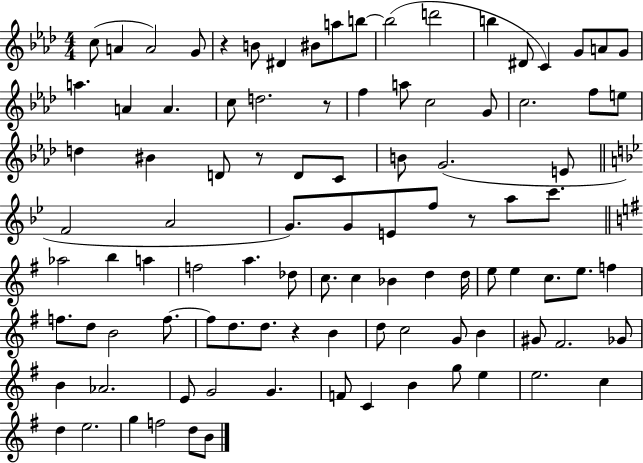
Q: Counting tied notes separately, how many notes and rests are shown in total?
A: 99